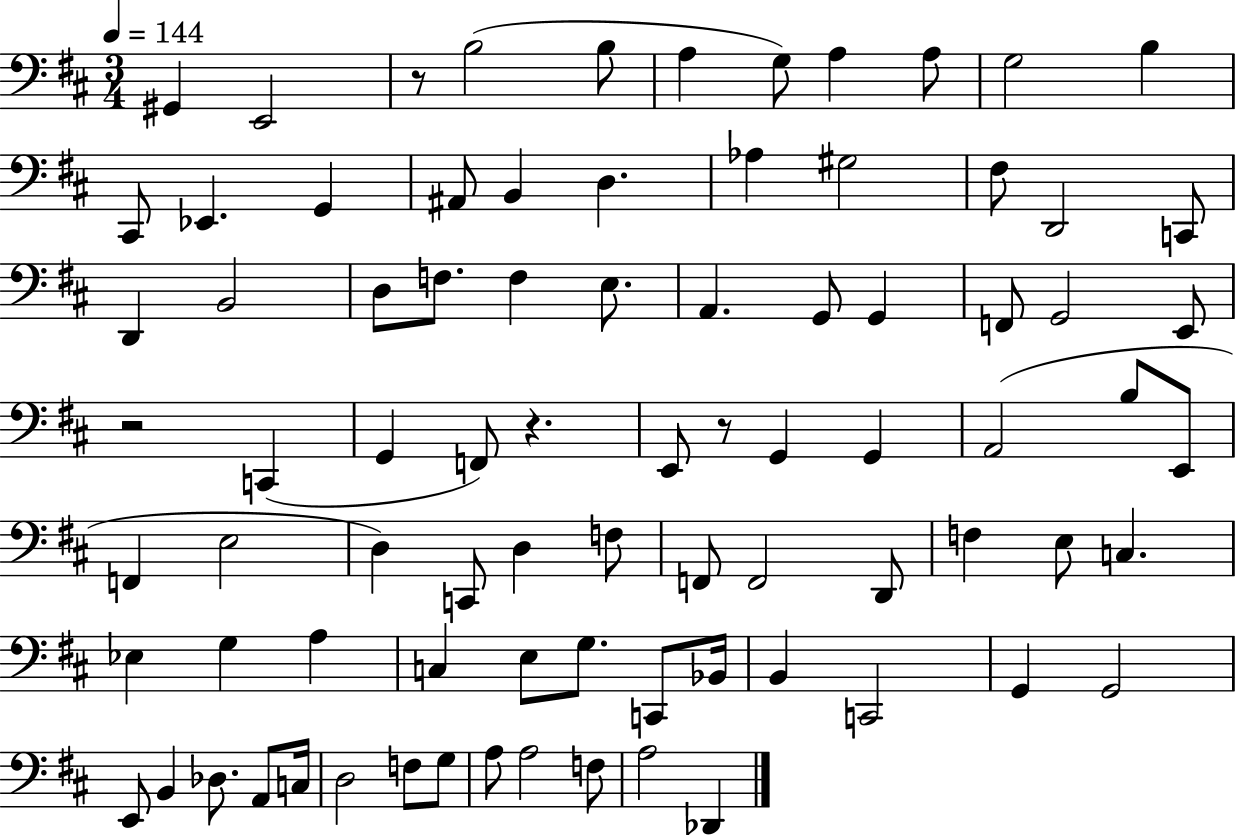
X:1
T:
M:3/4
L:1/8
Q:1/4=144
K:D clef=bass
^G,,2 E,,4 | z (B,4 B, | A,2 G,) A,2 A, | G,4 B,2 |
C,, _E,,3 G,,2 | ^A,, B,,2 D,3 | _A,2 ^G,4 | F, D,,4 =C,, |
D,,2 B,,4 | D, =F,3/2 =F,2 E,3/2 | A,,3 G,, G,,2 | =F,, G,,4 E,, |
z4 (=C,,2 | G,,2 =F,,) z3 | E,, z G,,2 G,,2 | (A,,4 B, E,, |
=F,,2 E,4 | D,2) =C,, D,2 =F, | =F,, =F,,4 D,, | =F,2 E, =C,3 |
_E,2 G,2 A,2 | =C,2 E, G,3/2 =C,, _B,,/2 | B,,2 =C,,4 | G,,2 G,,4 |
E,, B,,2 _D,3/2 A,, =C,/2 | D,4 =F, G, | A, A,4 =F, | A,4 _D,,2 |]